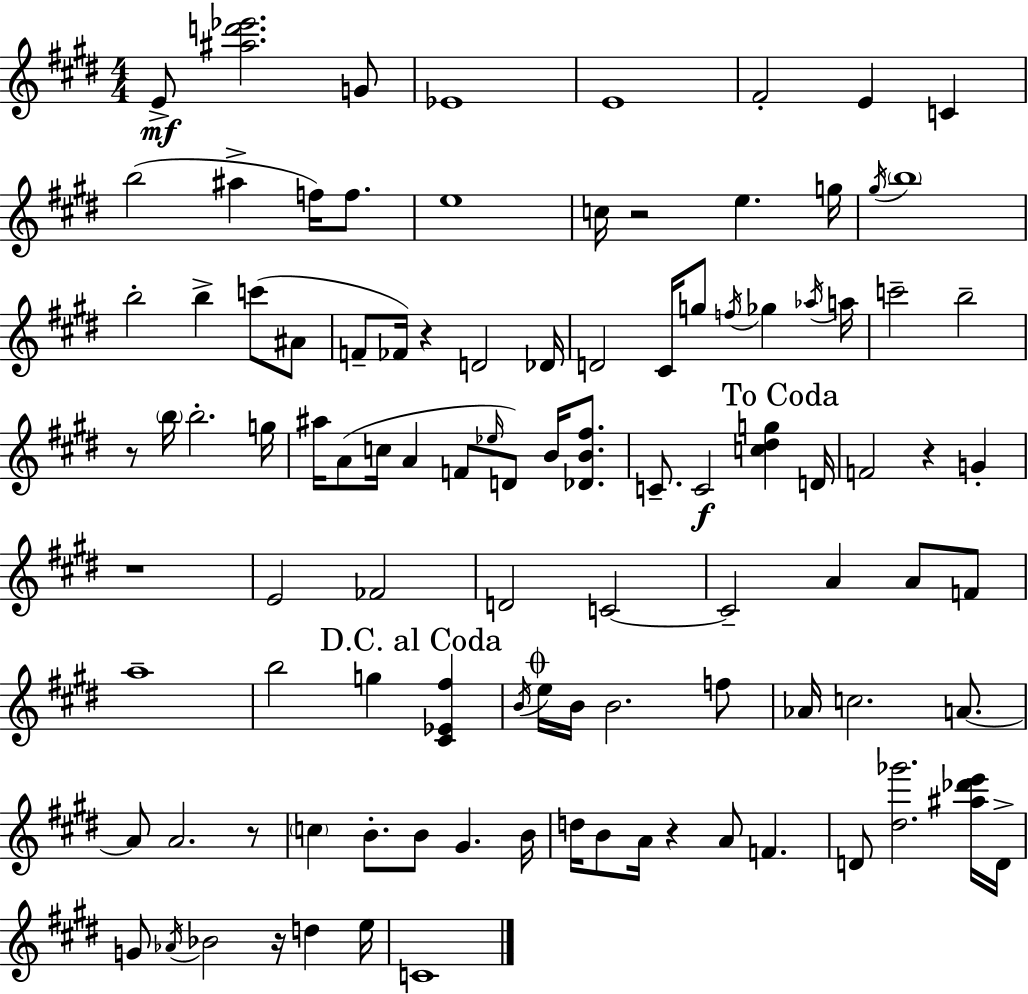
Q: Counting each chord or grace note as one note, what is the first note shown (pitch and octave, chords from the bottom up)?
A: E4